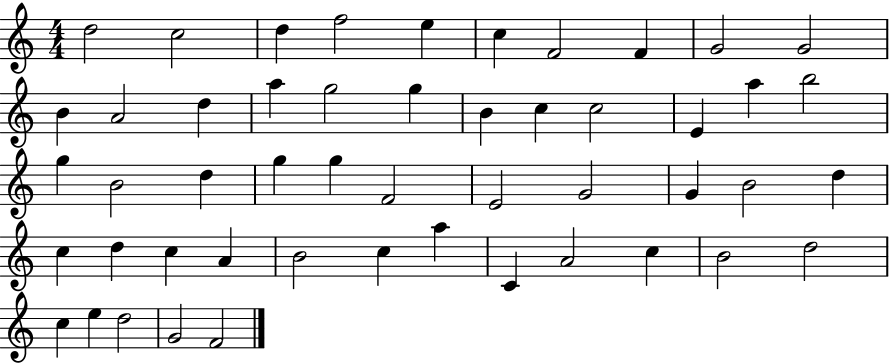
D5/h C5/h D5/q F5/h E5/q C5/q F4/h F4/q G4/h G4/h B4/q A4/h D5/q A5/q G5/h G5/q B4/q C5/q C5/h E4/q A5/q B5/h G5/q B4/h D5/q G5/q G5/q F4/h E4/h G4/h G4/q B4/h D5/q C5/q D5/q C5/q A4/q B4/h C5/q A5/q C4/q A4/h C5/q B4/h D5/h C5/q E5/q D5/h G4/h F4/h